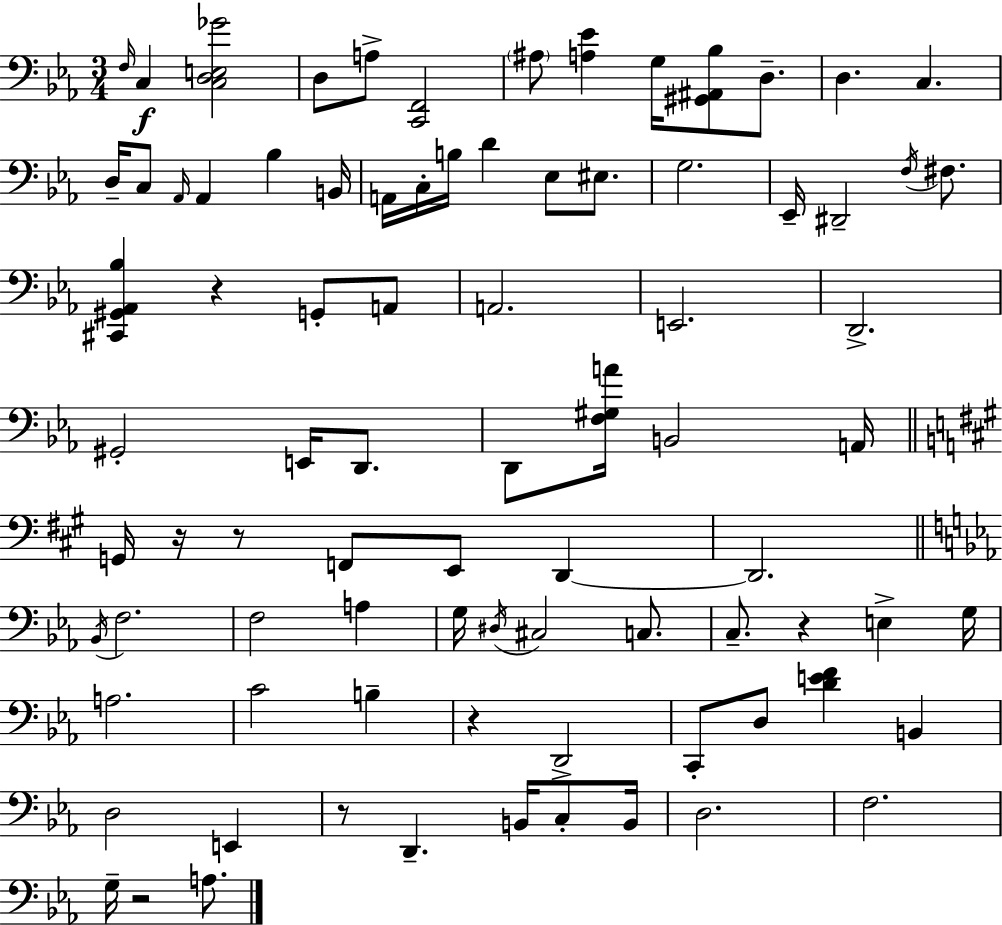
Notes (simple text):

{F3/s} C3/q [C3,D3,E3,Gb4]/h D3/e A3/e [C2,F2]/h A#3/e [A3,Eb4]/q G3/s [G#2,A#2,Bb3]/e D3/e. D3/q. C3/q. D3/s C3/e {Ab2/s} Ab2/q Bb3/q B2/s A2/s C3/s B3/s D4/q Eb3/e E#3/e. G3/h. Eb2/s D#2/h {F3/s} F#3/e. [C#2,G#2,Ab2,Bb3]/q R/q G2/e A2/e A2/h. E2/h. D2/h. G#2/h E2/s D2/e. D2/e [F3,G#3,A4]/s B2/h A2/s G2/s R/s R/e F2/e E2/e D2/q D2/h. {Bb2/s} F3/h. F3/h A3/q G3/s {D#3/s} C#3/h C3/e. C3/e. R/q E3/q G3/s A3/h. C4/h B3/q R/q D2/h C2/e D3/e [D4,E4,F4]/q B2/q D3/h E2/q R/e D2/q. B2/s C3/e B2/s D3/h. F3/h. G3/s R/h A3/e.